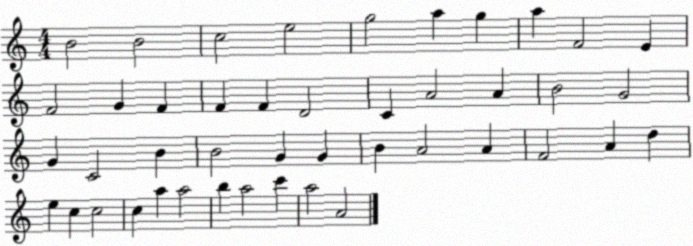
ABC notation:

X:1
T:
M:4/4
L:1/8
K:C
B4 B4 | c4 e4 | g4 a2 g2 | a2 F4 E2 |
F4 G2 F2 | F2 F2 D4 | C2 A4 A2 | B4 G4 |
G2 C4 B2 | B4 G2 G2 | B2 A4 A2 | F4 A2 d2 |
e2 c2 c4 | c2 a2 a4 | b2 a4 c'2 | a4 A4 |]